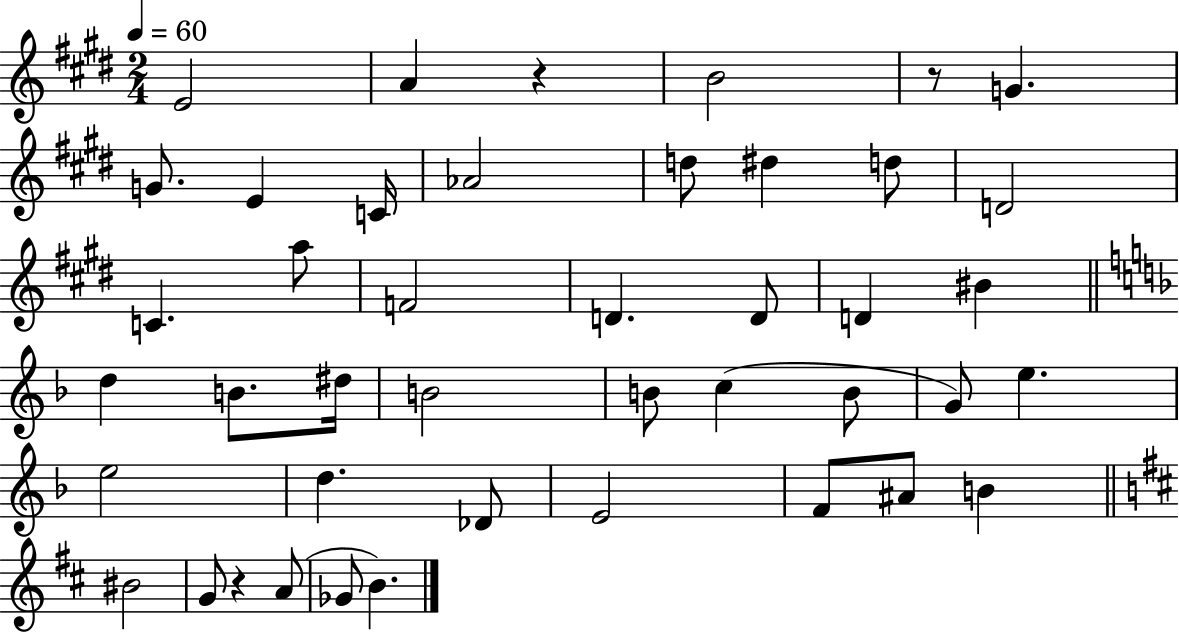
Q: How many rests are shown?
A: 3